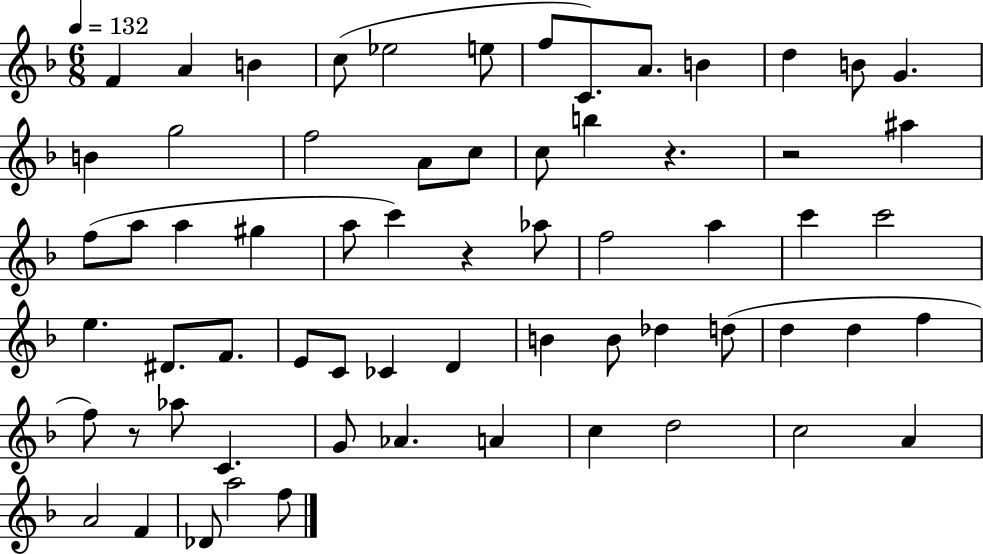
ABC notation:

X:1
T:
M:6/8
L:1/8
Q:1/4=132
K:F
F2 A2 =B2 | (c _e4 =e | f C3/2) A3/2 =B2 | d2 =B G3 |
=B2 g4 | f4 A c | c =b2 z3 | z4 ^a2 |
(f a a2 ^g2 | a c'2) z2 _a | f4 a2 | c'2 c'4 |
e3 ^D3/2 F3/2 | E C _C2 D2 | =B2 =B _d2 (=d | d2 d2 f2 |
f) z _a C3 | G _A3 =A2 | c2 d4 | c4 A2 |
A4 F2 | _D a4 f |]